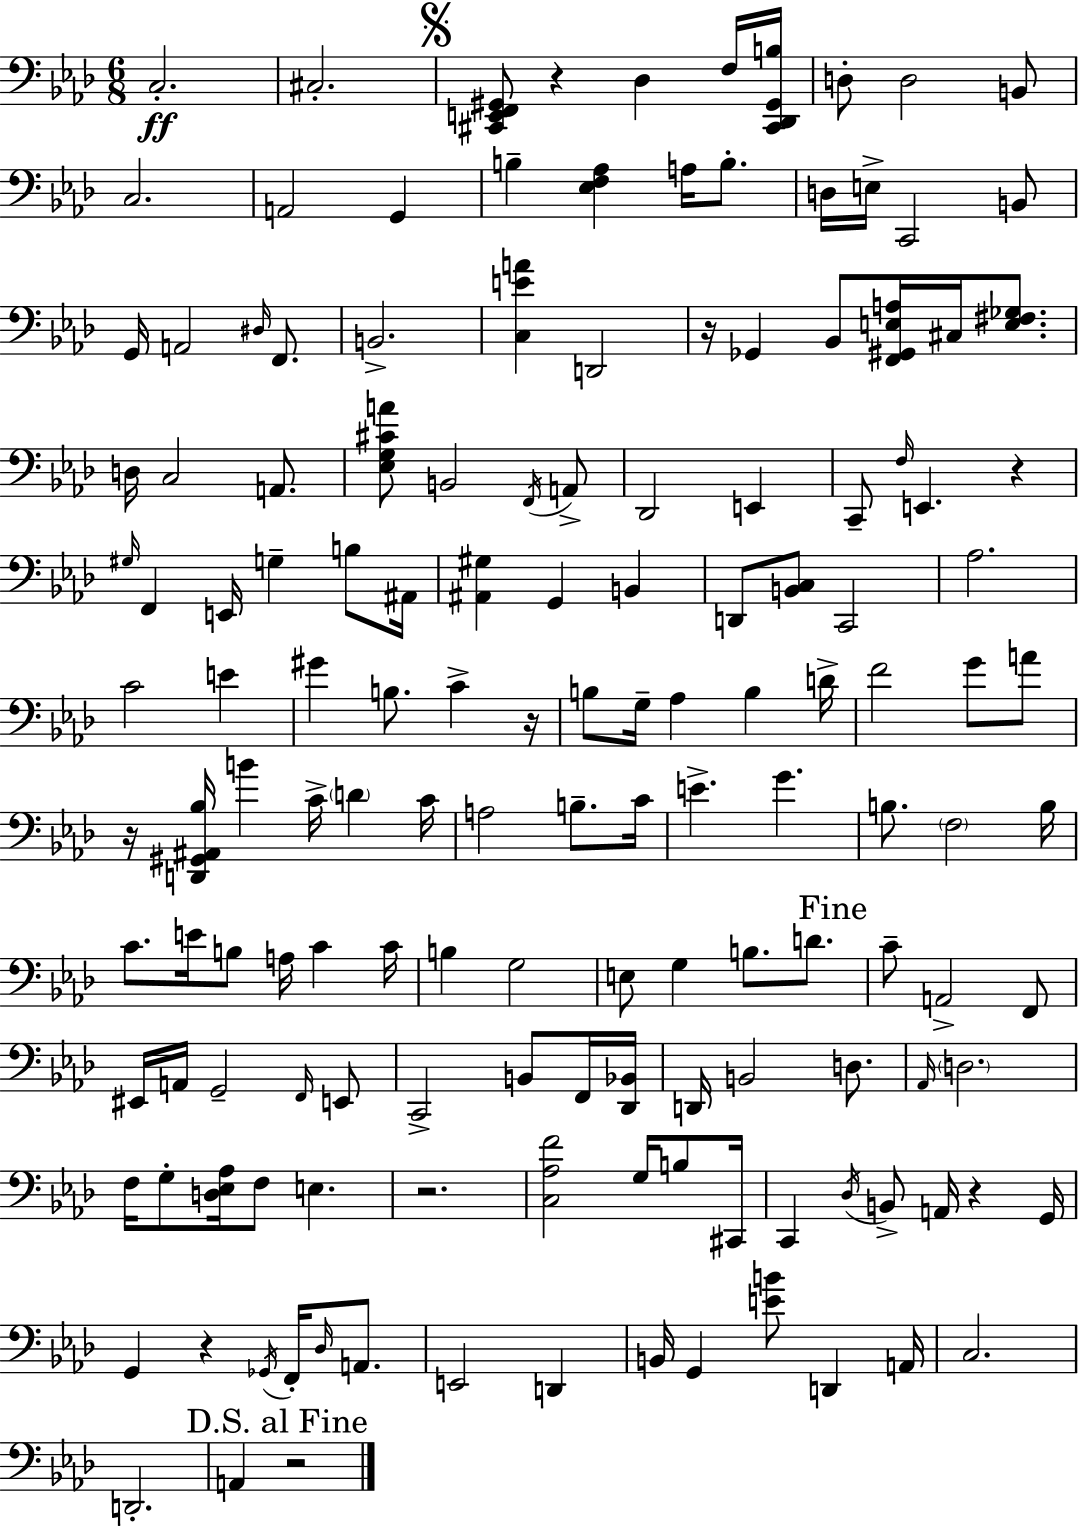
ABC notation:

X:1
T:
M:6/8
L:1/8
K:Ab clef=bass
!ff!.C,6 | .^C,6 !segno!| [^C,,=E,,F,,^G,,] z2 D,2 F,/2 [^C,,D,,^G,,=B,]/2 | .=D, =D,4 =B,, |
C,6 | =A,,4 G,,2 | !tenuto!=B,2 [E,F,A,]2 =A,/2 .=B,3/2 | =D,/2 !accent!=E,/2 C,,4 =B,, |
G,,/2 =A,,4 {^D,/2} F,,3/2 | !accent!=B,,6 | [C,=E=A]2 =D,,4 | z/2 _G,,2 B,, [F,,^G,,=E,=A,]/2 ^C,/2 [=E,^F,_G,]3/2 |
=D,/2 C,4 =A,,3/2 | [E,G,^C=A] =B,,4 {/F,,/2} !accent!=A,, | D,,4 =E,,2 | !tenuto!C,, {F,/2} =E,,3 z2 |
{^G,/2} F,,2 =E,,/2 !tenuto!=G,2 =B, ^A,,/2 | [^A,,^G,]2 =G,,2 =B,,2 | =D,, [=B,,C,] C,,4 | A,6 |
C4 =E2 | ^G2 =B,3/2 !accent!C2 z/2 | =B, !tenuto!G,/2 A,2 =B,2 !accent!=D/2 | F4 G =A |
z/2 [=D,,^G,,^A,,B,]/2 =B2 !accent!C/2 =D2 C/2 | =A,4 !tenuto!=B,3/2 C/2 | !accent!=E3 G3 | =B,3/2 F,4 =B,/2 |
C3/2 =E/2 =B, =A,/2 C2 C/2 | =B,2 G,4 | =E, G,2 =B,3/2 =D3/2 "^Fine"| !tenuto!C !accent!=A,,4 F,, |
^E,,/2 =A,,/2 !tenuto!G,,4 {F,,/2} =E,, | !accent!C,,4 =B,, F,,/2 [D,,_B,,]/2 | =D,,/2 =B,,4 =D,3/2 | {A,,/2} =D,6 |
F,/2 .G, [=D,E,A,]/2 F, =E,3 | z6 | [C,A,F]4 G,/2 =B, ^C,,/2 | C,,2 {/D,/2} !accent!=B,, =A,,/2 z2 G,,/2 |
G,,2 z2 {/_G,,/2} .F,,/2 {D,/2} =A,,3/2 | =E,,4 =D,,2 | =B,,/2 G,,2 [=E=B] =D,,2 =A,,/2 | C,6 |
.=D,,6 | =A,,2 z4 "^D.S. al Fine"|]